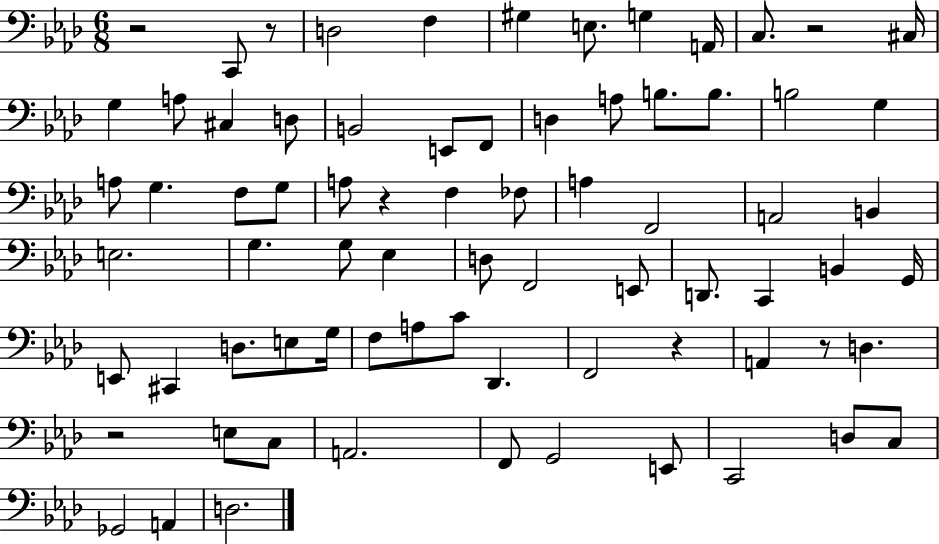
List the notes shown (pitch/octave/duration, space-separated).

R/h C2/e R/e D3/h F3/q G#3/q E3/e. G3/q A2/s C3/e. R/h C#3/s G3/q A3/e C#3/q D3/e B2/h E2/e F2/e D3/q A3/e B3/e. B3/e. B3/h G3/q A3/e G3/q. F3/e G3/e A3/e R/q F3/q Fb3/e A3/q F2/h A2/h B2/q E3/h. G3/q. G3/e Eb3/q D3/e F2/h E2/e D2/e. C2/q B2/q G2/s E2/e C#2/q D3/e. E3/e G3/s F3/e A3/e C4/e Db2/q. F2/h R/q A2/q R/e D3/q. R/h E3/e C3/e A2/h. F2/e G2/h E2/e C2/h D3/e C3/e Gb2/h A2/q D3/h.